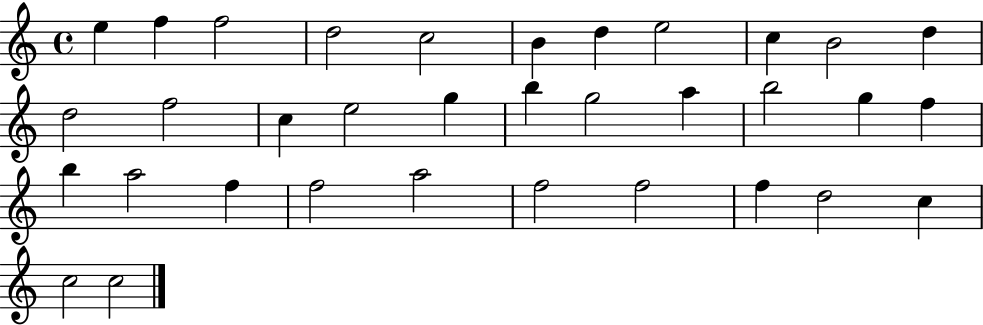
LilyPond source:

{
  \clef treble
  \time 4/4
  \defaultTimeSignature
  \key c \major
  e''4 f''4 f''2 | d''2 c''2 | b'4 d''4 e''2 | c''4 b'2 d''4 | \break d''2 f''2 | c''4 e''2 g''4 | b''4 g''2 a''4 | b''2 g''4 f''4 | \break b''4 a''2 f''4 | f''2 a''2 | f''2 f''2 | f''4 d''2 c''4 | \break c''2 c''2 | \bar "|."
}